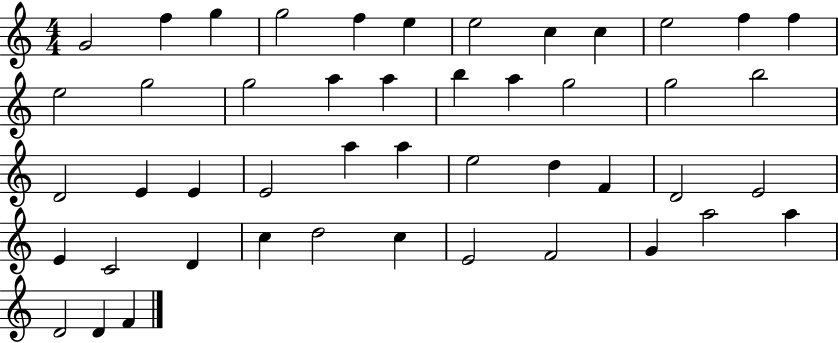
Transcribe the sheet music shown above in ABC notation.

X:1
T:
M:4/4
L:1/8
K:C
G4 f2 g2 | g4 f2 e2 | e4 c2 c2 | e4 f2 f2 |
e4 g4 | g4 a2 a2 | b2 a2 g4 | g4 b4 |
D4 E2 E2 | E4 a2 a2 | e4 d2 F2 | D4 E4 |
E2 C4 D2 | c2 d4 c2 | E4 F4 | G2 a4 a2 |
D4 D2 F2 |]